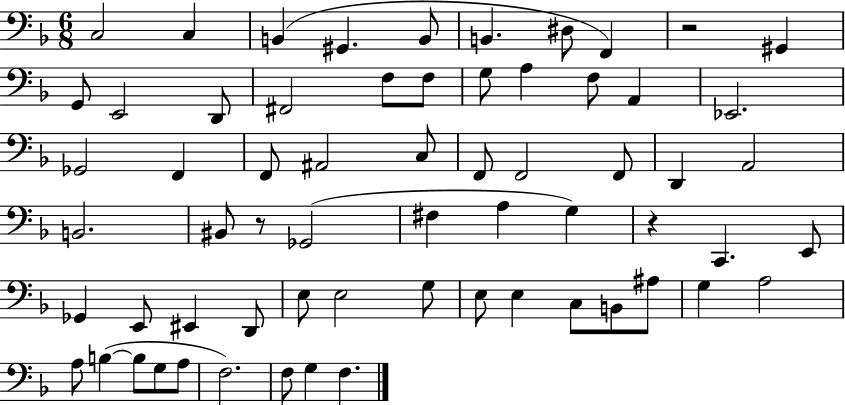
X:1
T:
M:6/8
L:1/8
K:F clef=bass
C,4 C,2 | (=B,,2 ^G,,3 =B,, | =B,,3 ^D, F,,2) | z4 ^G,,2 |
G,, E,,4 D,, | ^F,,4 =F, =F, | G, A,2 F, A,,2 | _E,,6 |
_G,,4 F,,2 | F,, ^A,,4 C, | F,, F,,4 F,, | D,,2 A,,4 |
=B,,6 | ^B,, z (_G,,4 | ^F,2 A,2 G,2) | z2 C,,3 E,, |
_G,,2 E,, ^E,,2 D,, | E, E,4 G, | E, E,2 C, =B,, ^A, | G,2 A,4 |
A, (=B,2- =B, G, A, | F,6) | F, G,2 F,3 |]